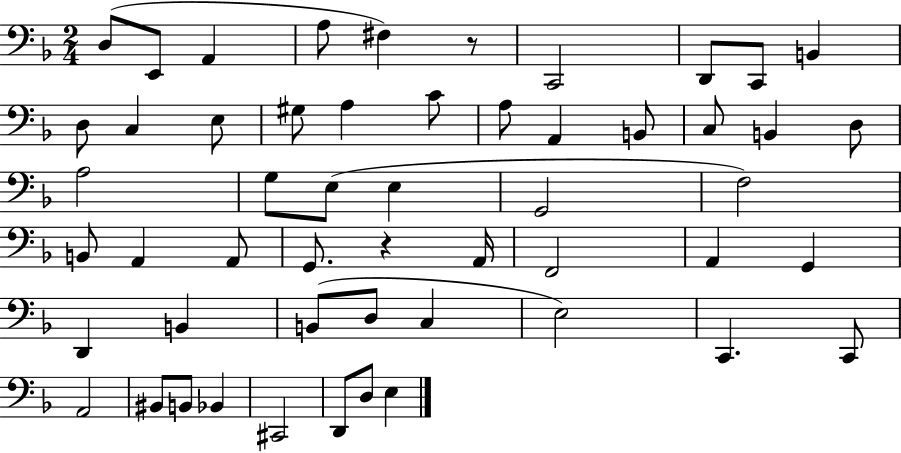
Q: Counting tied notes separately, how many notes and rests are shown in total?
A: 53